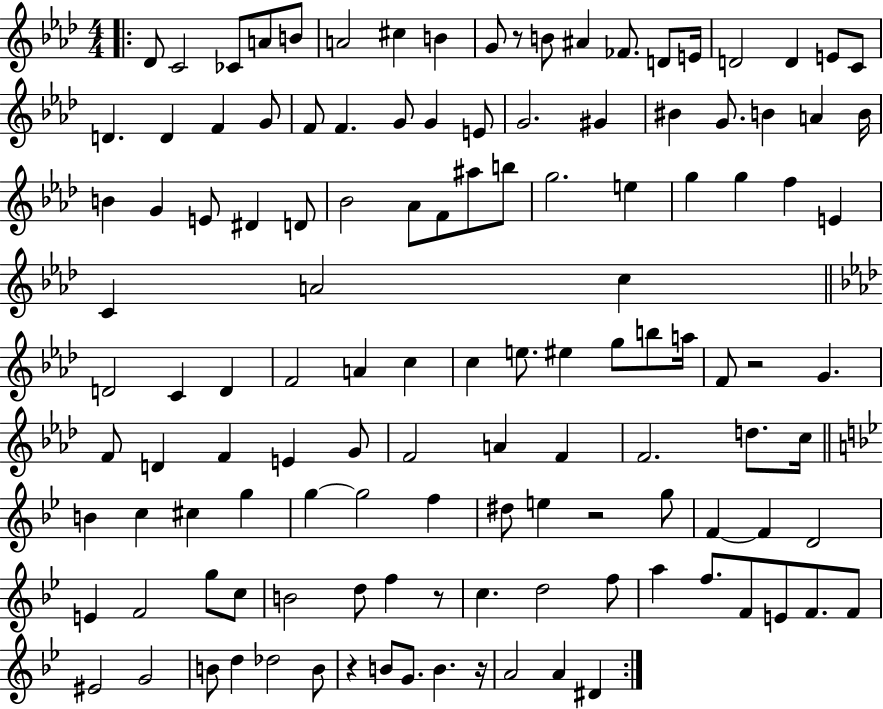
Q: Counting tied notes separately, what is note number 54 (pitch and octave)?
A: D4